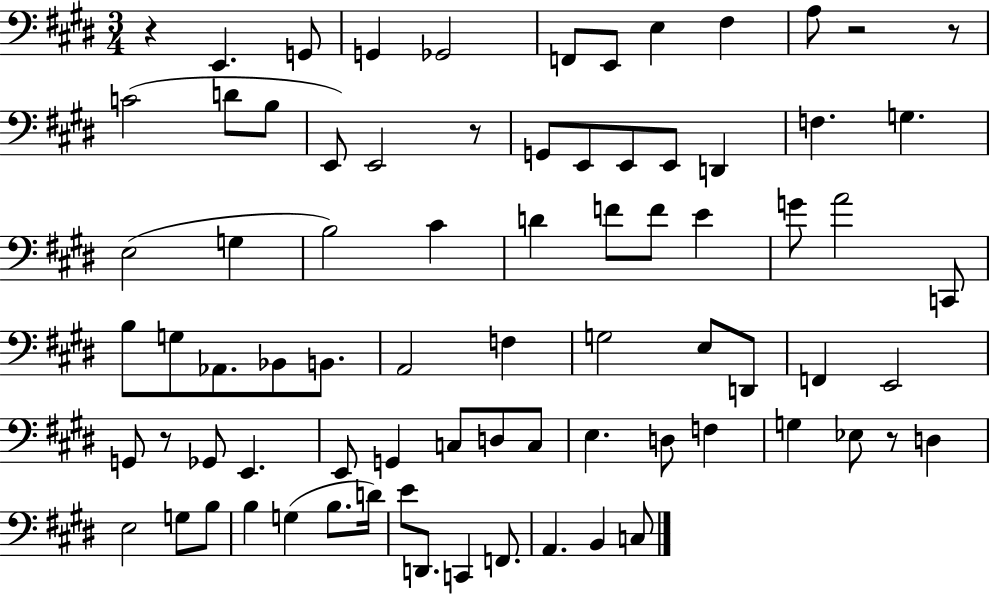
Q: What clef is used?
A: bass